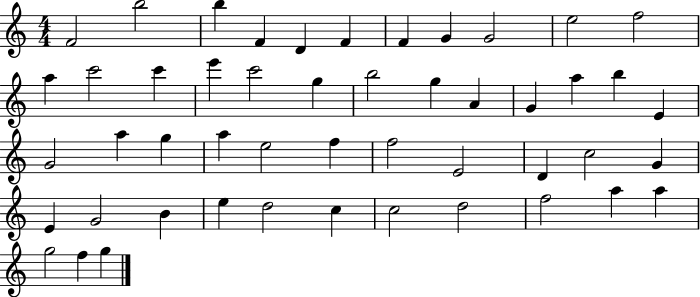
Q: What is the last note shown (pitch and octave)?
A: G5